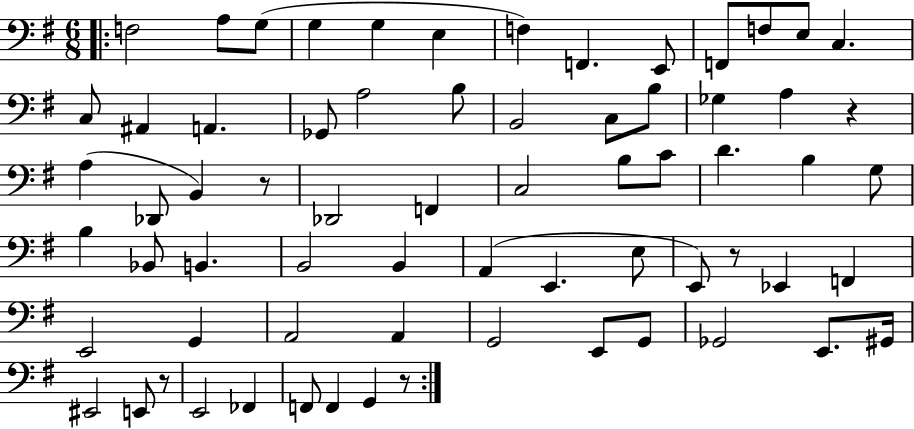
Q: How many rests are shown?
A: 5